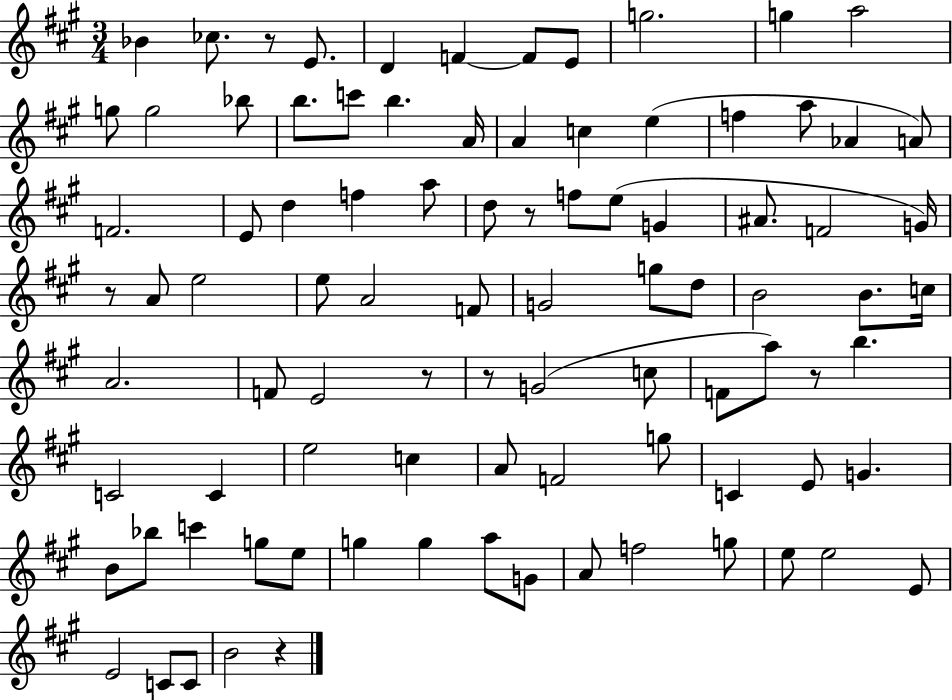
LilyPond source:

{
  \clef treble
  \numericTimeSignature
  \time 3/4
  \key a \major
  bes'4 ces''8. r8 e'8. | d'4 f'4~ f'8 e'8 | g''2. | g''4 a''2 | \break g''8 g''2 bes''8 | b''8. c'''8 b''4. a'16 | a'4 c''4 e''4( | f''4 a''8 aes'4 a'8) | \break f'2. | e'8 d''4 f''4 a''8 | d''8 r8 f''8 e''8( g'4 | ais'8. f'2 g'16) | \break r8 a'8 e''2 | e''8 a'2 f'8 | g'2 g''8 d''8 | b'2 b'8. c''16 | \break a'2. | f'8 e'2 r8 | r8 g'2( c''8 | f'8 a''8) r8 b''4. | \break c'2 c'4 | e''2 c''4 | a'8 f'2 g''8 | c'4 e'8 g'4. | \break b'8 bes''8 c'''4 g''8 e''8 | g''4 g''4 a''8 g'8 | a'8 f''2 g''8 | e''8 e''2 e'8 | \break e'2 c'8 c'8 | b'2 r4 | \bar "|."
}